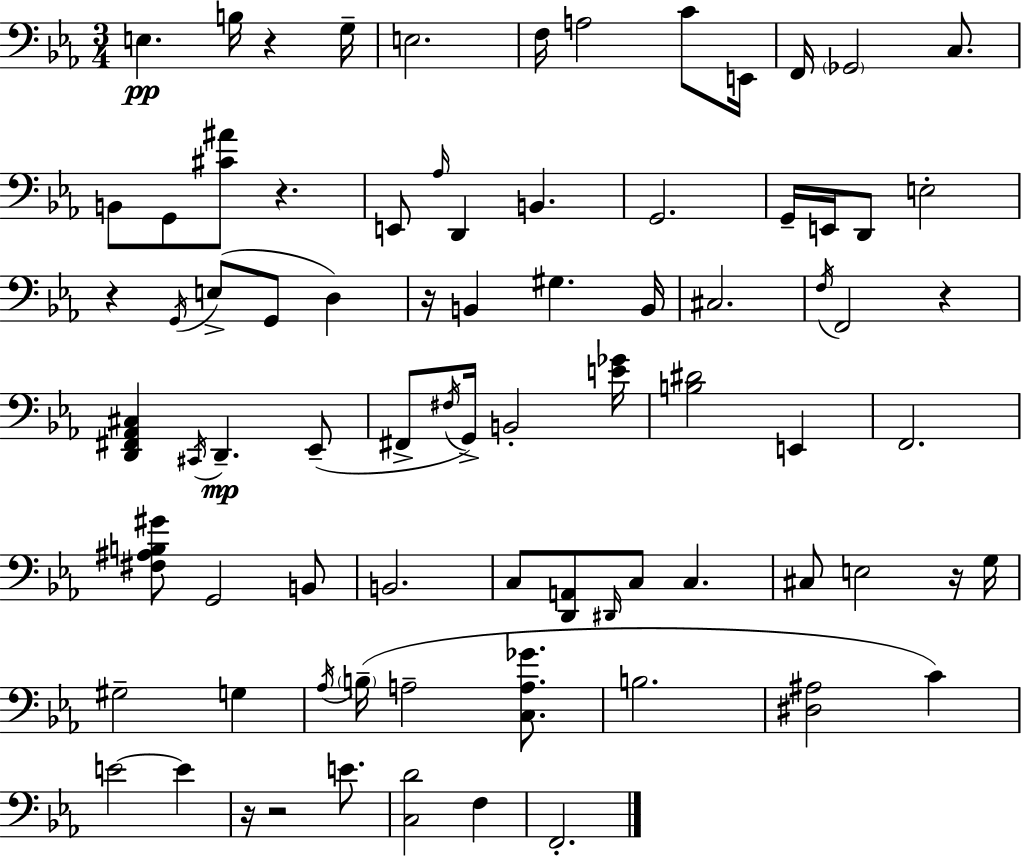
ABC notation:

X:1
T:
M:3/4
L:1/8
K:Cm clef=bass
!pp!=E,3 =B,/2 z2 !tenuto!G,/2 | =E,6 | F,/2 =A,4 C =E,,/2 | F,,/2 _G,,4 C,3/2 |
=B,, G,, [^C^A] z3 | =E,, {A,/2} D,,2 =B,,3 | G,,6 | !tenuto!G,,/2 =E,,/2 D,, .=E,4 |
z2 {/G,,/2} (!accent!=E, G,, D,2) | z/2 =B,,2 ^G,3 =B,,/2 | ^C,6 | {/F,/2} F,,4 z2 |
[D,,^F,,A,,^C,]2 {/^C,,/2} !mp!!tenuto!D,,3 (!tenuto!E,, | !accent!^F,, {/^F,/2} !accent!G,,/2) .=B,,4 [=E_G]/2 | [=B,^D]4 =E,,2 | F,,6 |
[^F,^A,=B,^G] =G,,4 =B,, | =B,,6 | C, [D,,=A,,] {^D,,/2} C, C,3 | ^C, =E,4 z/2 G,/2 |
!tenuto!^G,4 =G,2 | {/A,/2} (!tenuto!=B,/2 !tenuto!=A,4 [C,=A,_G]3/2 | =B,6 | [^D,^A,]4 C2) |
=E4- =E2 | z/2 z4 =E3/2 | [C,D]4 F,2 | .F,,6 |]